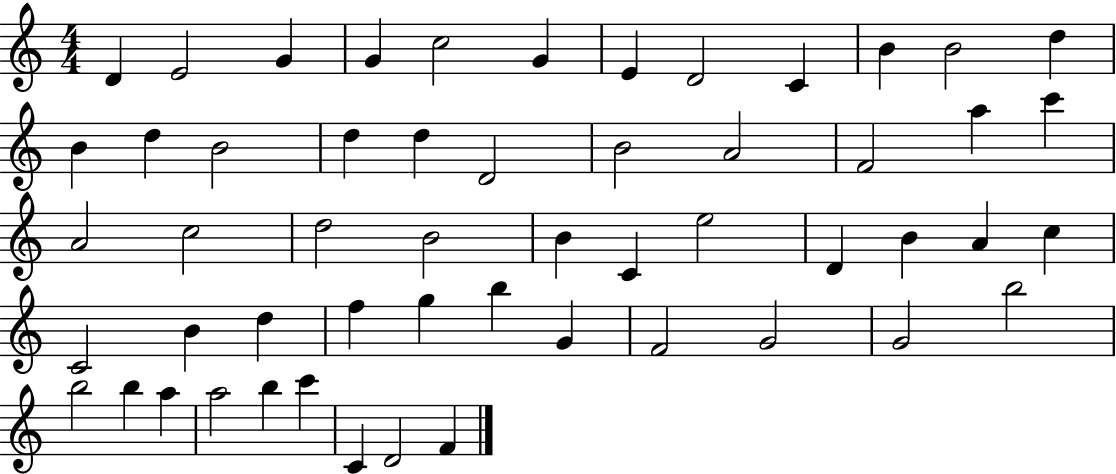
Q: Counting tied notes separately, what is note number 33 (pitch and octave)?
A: A4